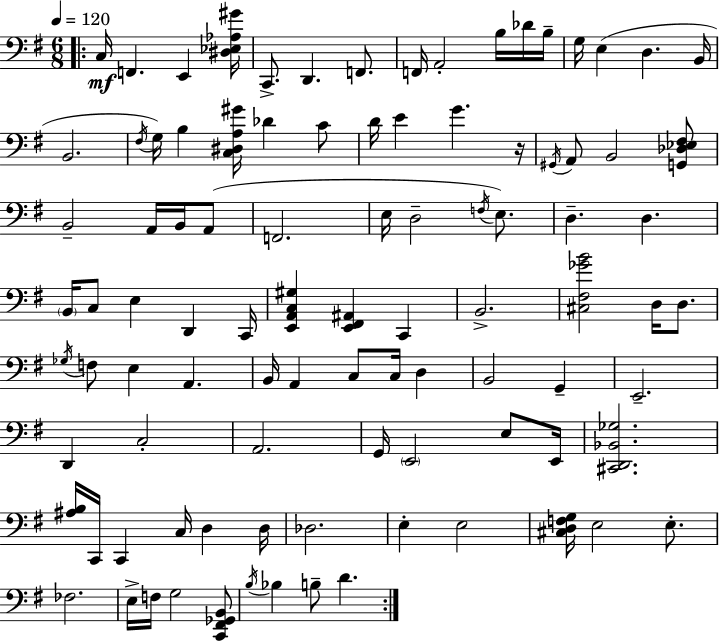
X:1
T:
M:6/8
L:1/8
Q:1/4=120
K:G clef=bass
|: !mf!C,/2 =F,,3 E,,2 [^D,_E,_A,^G]/2 | !accent!C,,3/2 D,,3 =F,,3/2 | =F,,/2 .A,,4 B,/2 _D/2 !tenuto!B,/2 | G,/2 (E,2 D,3 B,,/2 |
B,,6 | {/F,/2} G,/2) B,2 [C,^D,A,^G]/2 _D2 C | D/2 E2 G3 z/2 | {/^G,,/2} A,, B,,4 [=G,,_D,_E,F,] |
!tenuto!B,,4 A,,/2 B,,/2 (A,, | =F,,6 | E,/2 !tenuto!D,4 {/=F,/2} E,3/2) | !tenuto!D,3 D,3 |
B,,/2 C, E,2 D,,2 C,,/2 | [E,,A,,C,^G,]2 [E,,F,,^A,,]2 C,,2 | !accent!B,,6 | [^C,F,_GB]4 D,/2 D,3/2 |
{/_G,/2} =F, E,2 A,,3 | B,,/2 A,,2 C, C,/2 D,2 | B,,4 !tenuto!G,,2 | !tenuto!E,,6 |
D,,2 .C,4 | A,,6 | G,,/2 E,,4 E, E,,/2 | [^C,,D,,_B,,_G,]6 |
[^A,B,]/2 C,,/2 C,,2 C,/2 D,2 D,/2 | _D,6 | .E,2 E,4 | [^C,D,=F,G,]/2 E,4 .E,3/2 |
_F,6 | !accent!E,/2 =F,/2 G,4 [C,,^F,,_G,,B,,] | {/B,/2} _B,2 !tenuto!=B, D3 :|